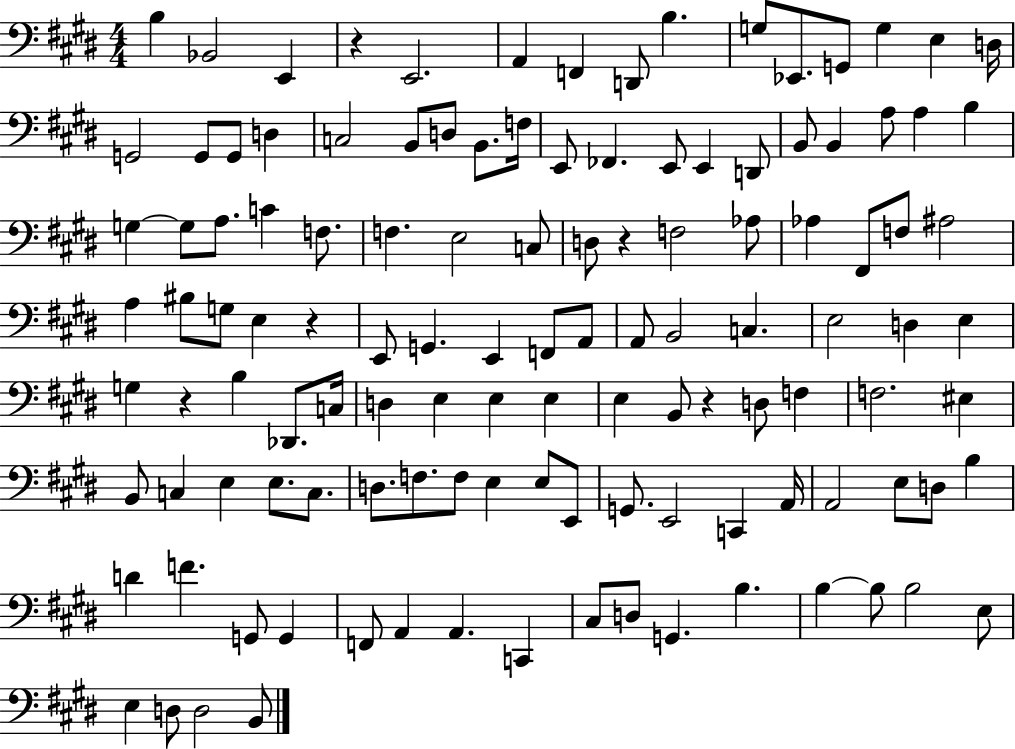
{
  \clef bass
  \numericTimeSignature
  \time 4/4
  \key e \major
  b4 bes,2 e,4 | r4 e,2. | a,4 f,4 d,8 b4. | g8 ees,8. g,8 g4 e4 d16 | \break g,2 g,8 g,8 d4 | c2 b,8 d8 b,8. f16 | e,8 fes,4. e,8 e,4 d,8 | b,8 b,4 a8 a4 b4 | \break g4~ g8 a8. c'4 f8. | f4. e2 c8 | d8 r4 f2 aes8 | aes4 fis,8 f8 ais2 | \break a4 bis8 g8 e4 r4 | e,8 g,4. e,4 f,8 a,8 | a,8 b,2 c4. | e2 d4 e4 | \break g4 r4 b4 des,8. c16 | d4 e4 e4 e4 | e4 b,8 r4 d8 f4 | f2. eis4 | \break b,8 c4 e4 e8. c8. | d8. f8. f8 e4 e8 e,8 | g,8. e,2 c,4 a,16 | a,2 e8 d8 b4 | \break d'4 f'4. g,8 g,4 | f,8 a,4 a,4. c,4 | cis8 d8 g,4. b4. | b4~ b8 b2 e8 | \break e4 d8 d2 b,8 | \bar "|."
}